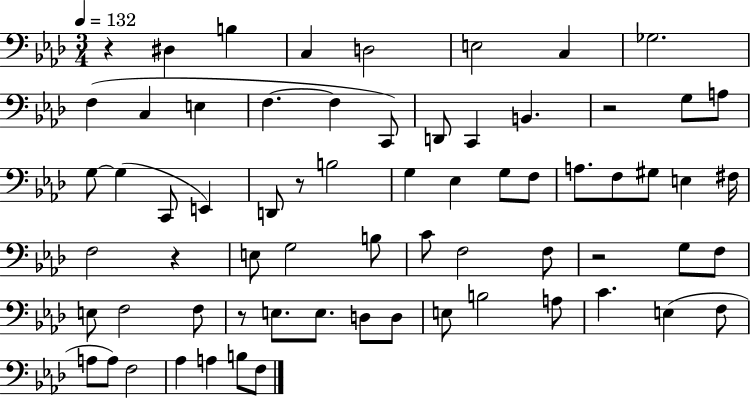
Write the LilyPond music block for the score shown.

{
  \clef bass
  \numericTimeSignature
  \time 3/4
  \key aes \major
  \tempo 4 = 132
  r4 dis4 b4 | c4 d2 | e2 c4 | ges2. | \break f4( c4 e4 | f4.~ f4 c,8) | d,8 c,4 b,4. | r2 g8 a8 | \break g8~ g4( c,8 e,4) | d,8 r8 b2 | g4 ees4 g8 f8 | a8. f8 gis8 e4 fis16 | \break f2 r4 | e8 g2 b8 | c'8 f2 f8 | r2 g8 f8 | \break e8 f2 f8 | r8 e8. e8. d8 d8 | e8 b2 a8 | c'4. e4( f8 | \break a8 a8) f2 | aes4 a4 b8 f8 | \bar "|."
}